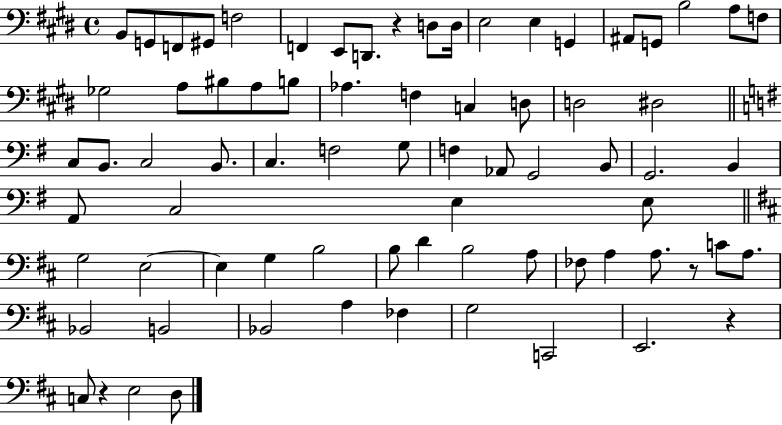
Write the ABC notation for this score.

X:1
T:
M:C
L:1/8
K:E clef=bass
B,, =G,, =F,, ^G,, =F,4 | =F,,2 E,, =D,,3/2 z2 =D, =D,/2 | E,4 E,2 =G,,2 | ^A,, =G,, B,4 =A, =F, |
_G,4 A, ^B, A, =B, | _A,3 =F,2 =C,2 =D, | =D,4 ^D,4 ||
K:G clef=bass
C, B,,3/2 C,4 B,,3/2 | C,3 =F,4 G, | =F,2 _A,, G,,4 B,, | G,,6 B,,2 |
A,, C,4 E,2 E, ||
K:D clef=bass
G,4 E,4- | E,2 G,2 B,4 | B, D2 B,4 A, | _F, A,2 A,3/2 z =C A,3/2 |
_B,,4 =B,,4 | _B,,4 A,2 _F,2 | G,4 =C,,4 | E,,6 z2 |
=C, z2 E,4 D, |]